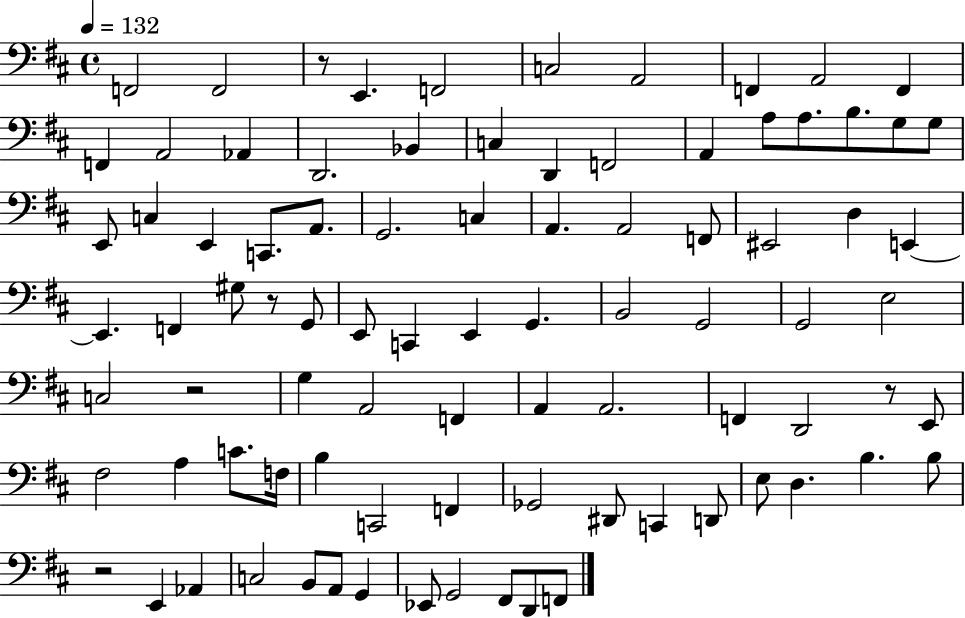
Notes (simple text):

F2/h F2/h R/e E2/q. F2/h C3/h A2/h F2/q A2/h F2/q F2/q A2/h Ab2/q D2/h. Bb2/q C3/q D2/q F2/h A2/q A3/e A3/e. B3/e. G3/e G3/e E2/e C3/q E2/q C2/e. A2/e. G2/h. C3/q A2/q. A2/h F2/e E#2/h D3/q E2/q E2/q. F2/q G#3/e R/e G2/e E2/e C2/q E2/q G2/q. B2/h G2/h G2/h E3/h C3/h R/h G3/q A2/h F2/q A2/q A2/h. F2/q D2/h R/e E2/e F#3/h A3/q C4/e. F3/s B3/q C2/h F2/q Gb2/h D#2/e C2/q D2/e E3/e D3/q. B3/q. B3/e R/h E2/q Ab2/q C3/h B2/e A2/e G2/q Eb2/e G2/h F#2/e D2/e F2/e